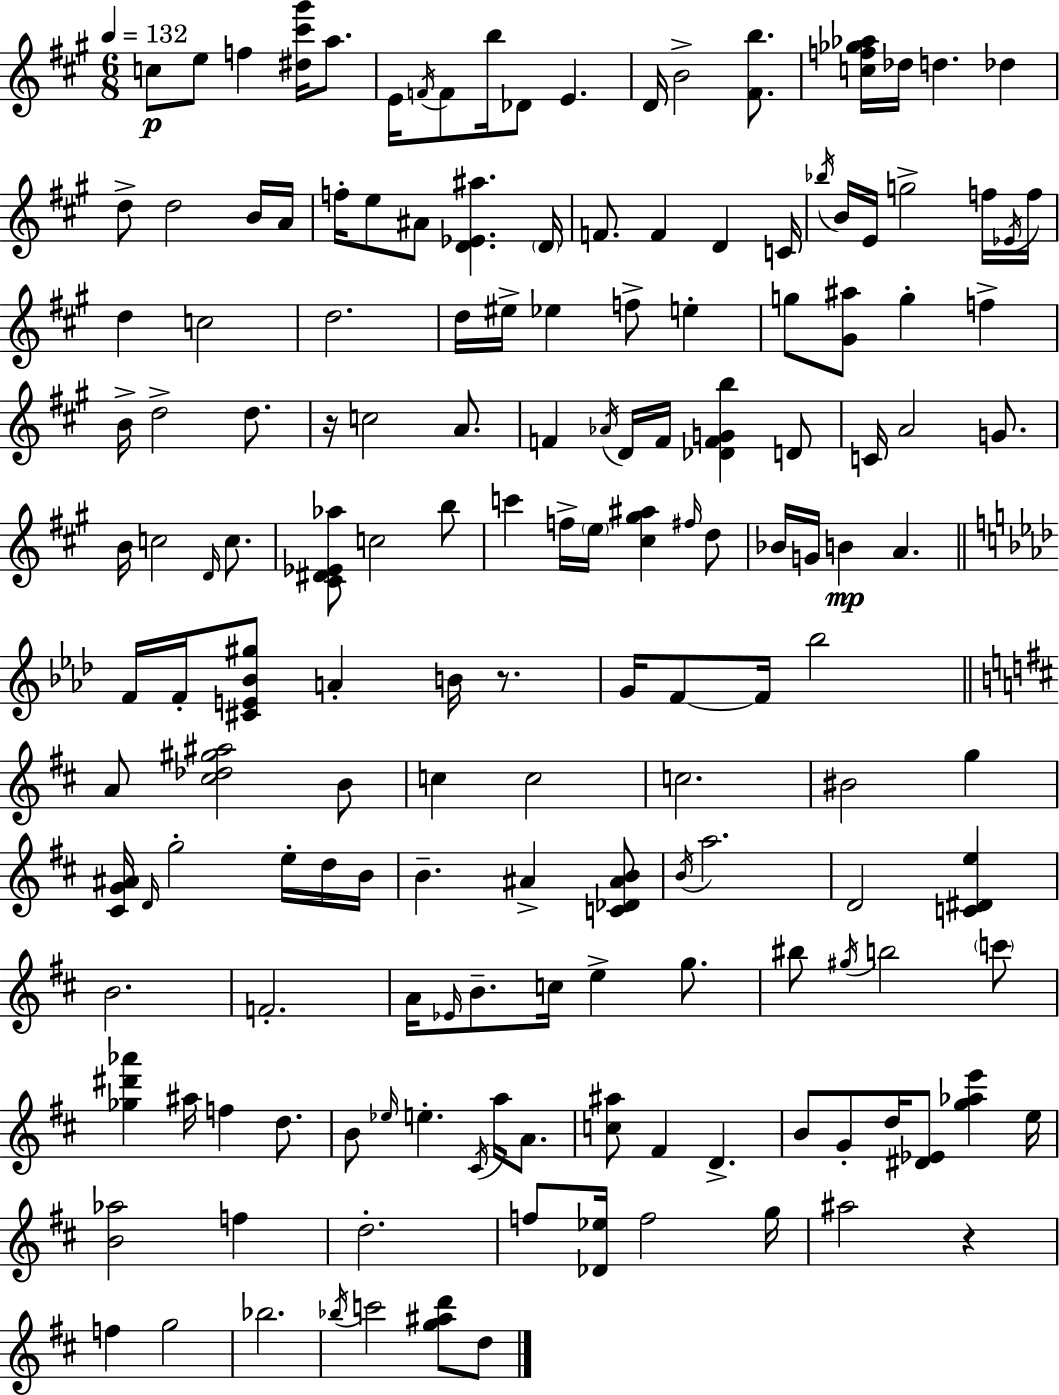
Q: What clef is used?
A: treble